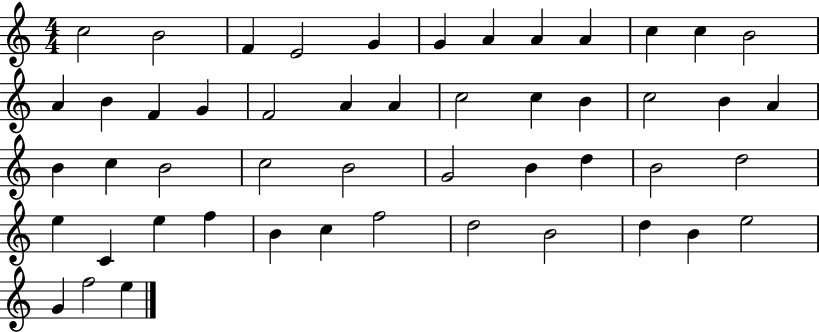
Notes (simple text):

C5/h B4/h F4/q E4/h G4/q G4/q A4/q A4/q A4/q C5/q C5/q B4/h A4/q B4/q F4/q G4/q F4/h A4/q A4/q C5/h C5/q B4/q C5/h B4/q A4/q B4/q C5/q B4/h C5/h B4/h G4/h B4/q D5/q B4/h D5/h E5/q C4/q E5/q F5/q B4/q C5/q F5/h D5/h B4/h D5/q B4/q E5/h G4/q F5/h E5/q